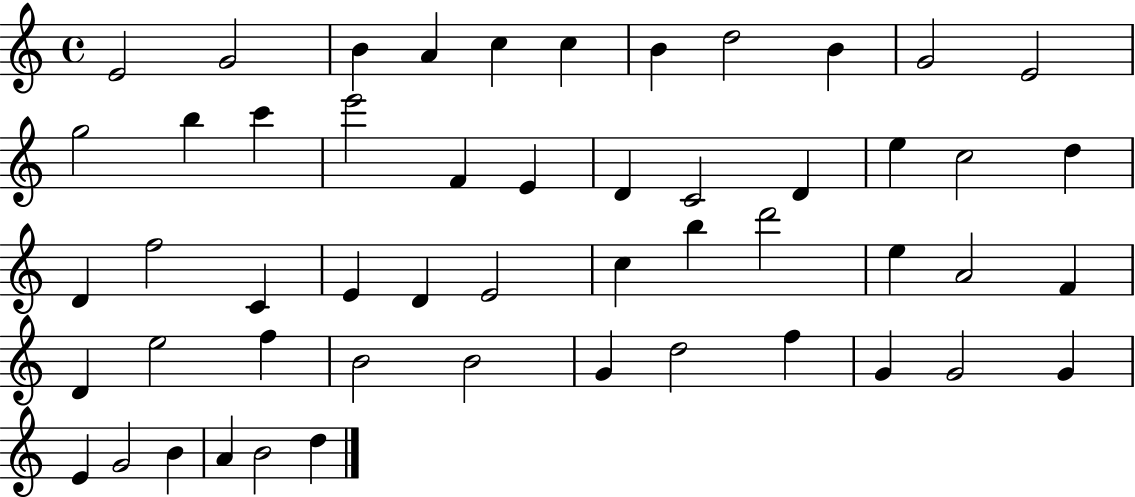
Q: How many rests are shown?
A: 0